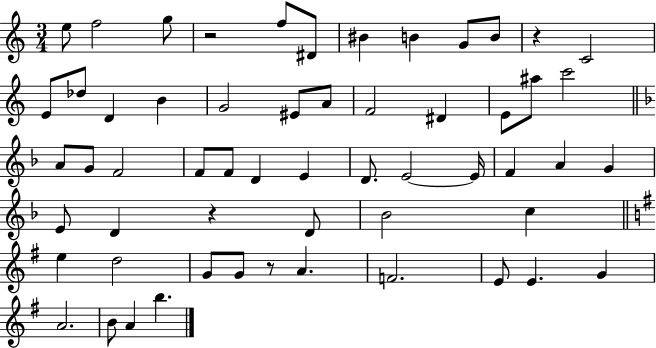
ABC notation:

X:1
T:
M:3/4
L:1/8
K:C
e f4 g | z4 f ^D | ^B2 =B2 G =B | z2 C4 |
E _d =D2 B2 | G4 ^E A | F4 ^D2 | E ^a c'4 ||
K:F
A G F4 | F F D2 E2 | D3/2 E4- E/2 | F2 A2 G2 |
E D2 z2 D | B4 c2 ||
K:Em
e2 d4 | G G z A3 | =F6 | E E3 G2 |
A6 | B A2 b3 |]